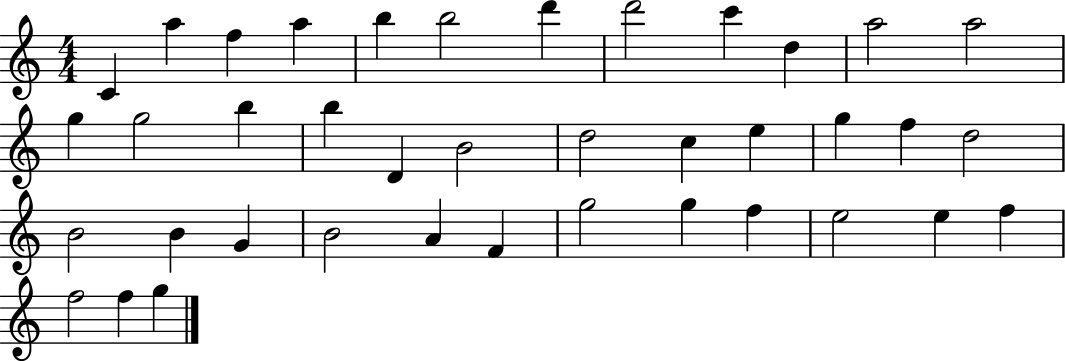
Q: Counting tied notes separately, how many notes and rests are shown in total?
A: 39